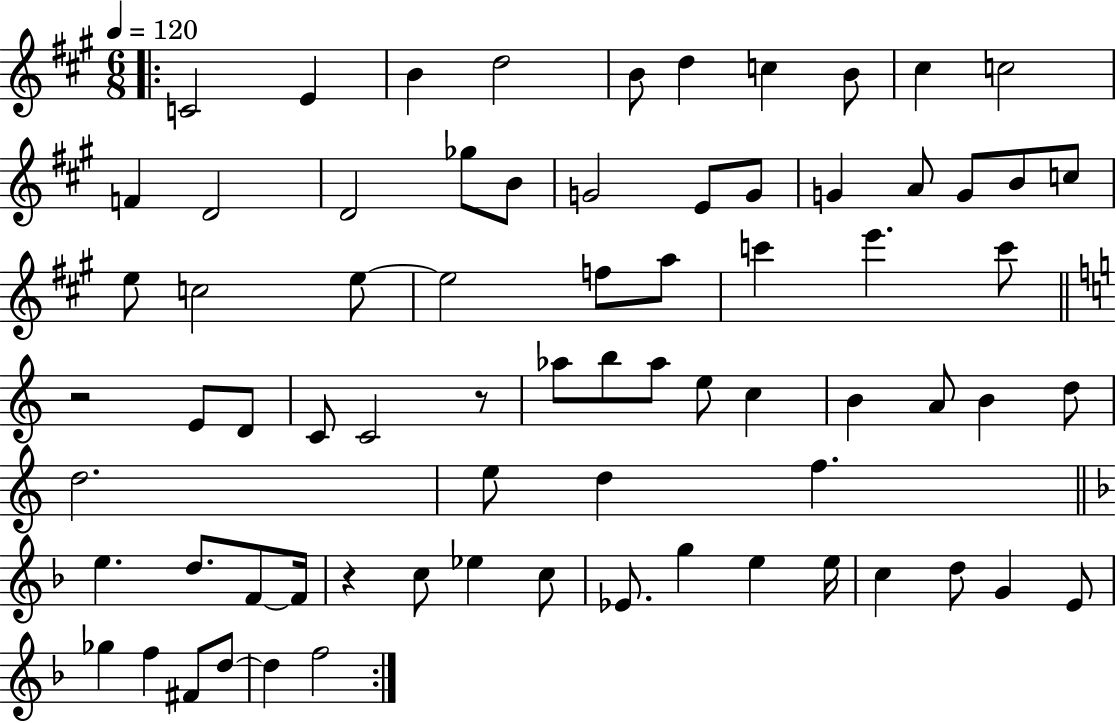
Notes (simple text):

C4/h E4/q B4/q D5/h B4/e D5/q C5/q B4/e C#5/q C5/h F4/q D4/h D4/h Gb5/e B4/e G4/h E4/e G4/e G4/q A4/e G4/e B4/e C5/e E5/e C5/h E5/e E5/h F5/e A5/e C6/q E6/q. C6/e R/h E4/e D4/e C4/e C4/h R/e Ab5/e B5/e Ab5/e E5/e C5/q B4/q A4/e B4/q D5/e D5/h. E5/e D5/q F5/q. E5/q. D5/e. F4/e F4/s R/q C5/e Eb5/q C5/e Eb4/e. G5/q E5/q E5/s C5/q D5/e G4/q E4/e Gb5/q F5/q F#4/e D5/e D5/q F5/h